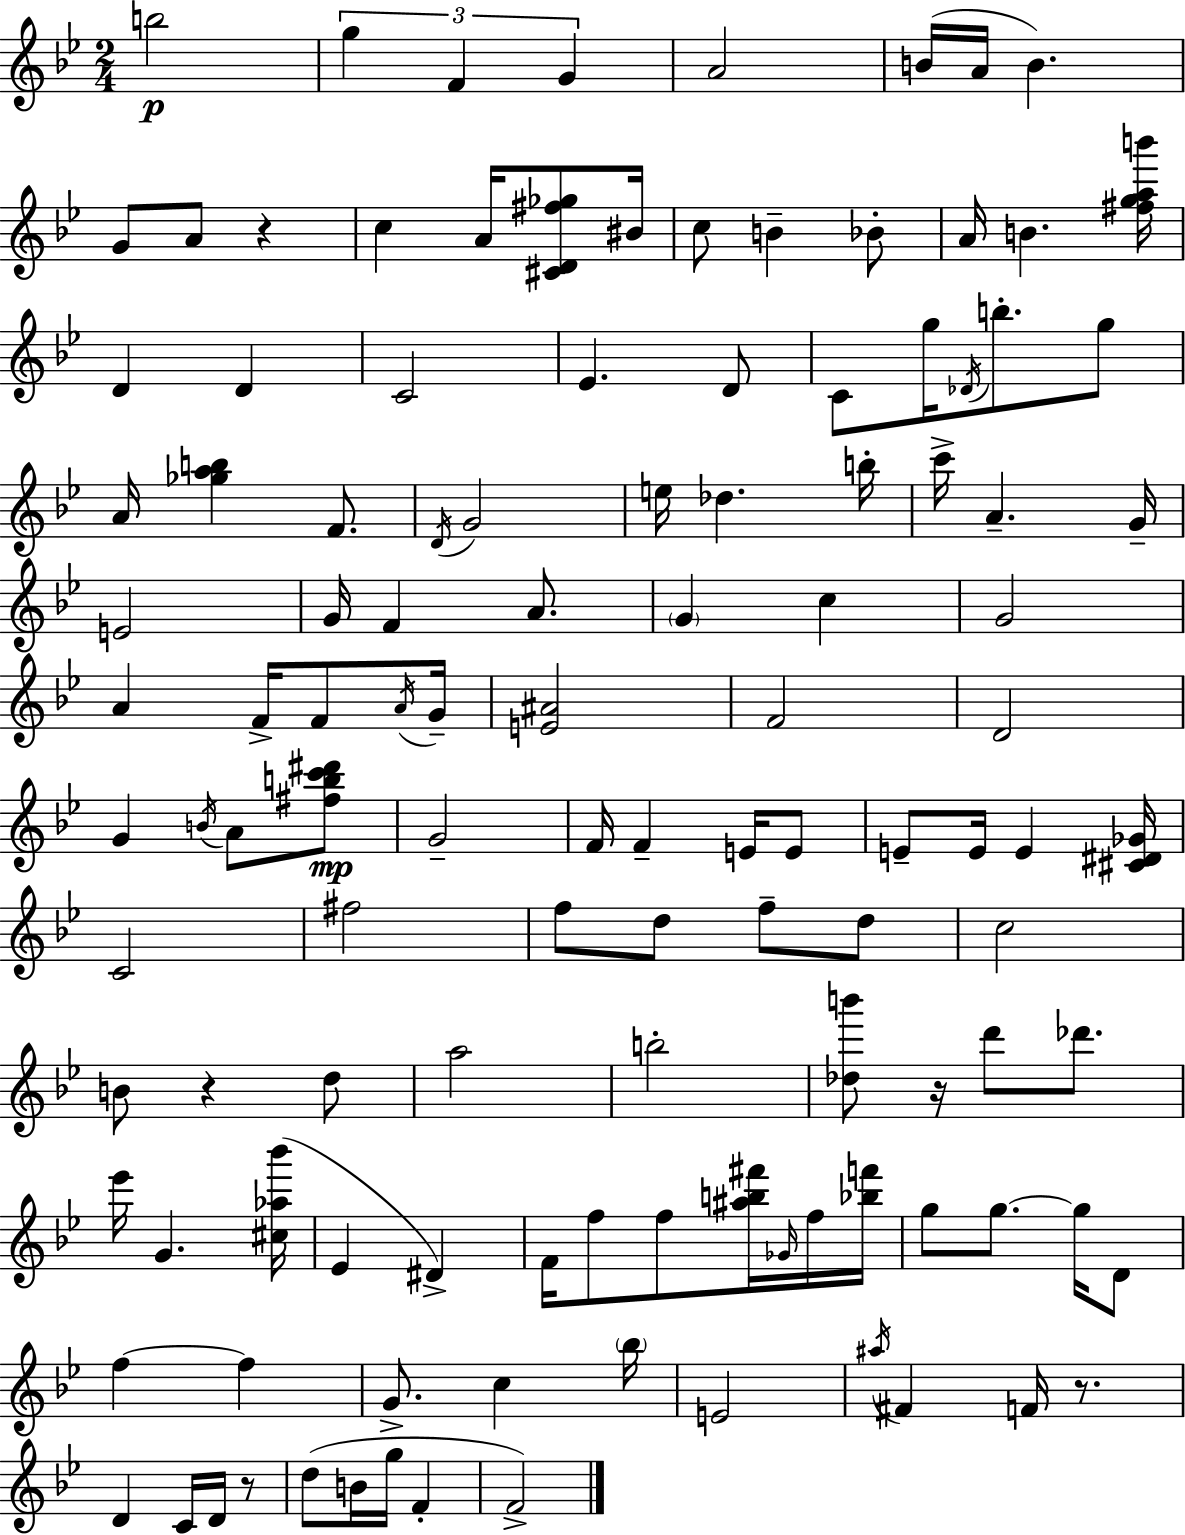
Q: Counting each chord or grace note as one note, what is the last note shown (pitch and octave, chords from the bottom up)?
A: F4